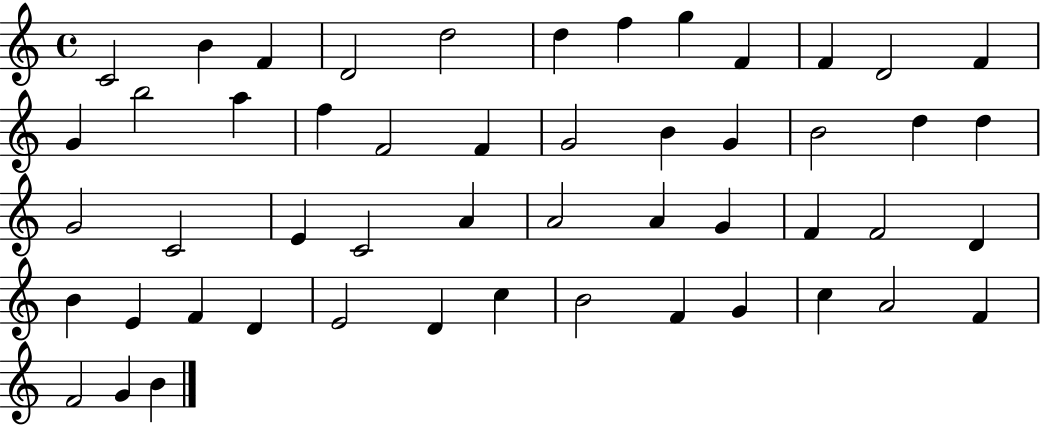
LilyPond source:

{
  \clef treble
  \time 4/4
  \defaultTimeSignature
  \key c \major
  c'2 b'4 f'4 | d'2 d''2 | d''4 f''4 g''4 f'4 | f'4 d'2 f'4 | \break g'4 b''2 a''4 | f''4 f'2 f'4 | g'2 b'4 g'4 | b'2 d''4 d''4 | \break g'2 c'2 | e'4 c'2 a'4 | a'2 a'4 g'4 | f'4 f'2 d'4 | \break b'4 e'4 f'4 d'4 | e'2 d'4 c''4 | b'2 f'4 g'4 | c''4 a'2 f'4 | \break f'2 g'4 b'4 | \bar "|."
}